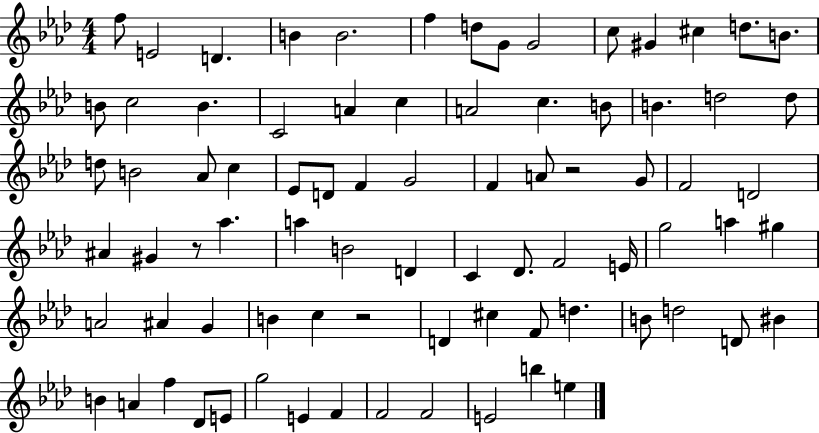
{
  \clef treble
  \numericTimeSignature
  \time 4/4
  \key aes \major
  f''8 e'2 d'4. | b'4 b'2. | f''4 d''8 g'8 g'2 | c''8 gis'4 cis''4 d''8. b'8. | \break b'8 c''2 b'4. | c'2 a'4 c''4 | a'2 c''4. b'8 | b'4. d''2 d''8 | \break d''8 b'2 aes'8 c''4 | ees'8 d'8 f'4 g'2 | f'4 a'8 r2 g'8 | f'2 d'2 | \break ais'4 gis'4 r8 aes''4. | a''4 b'2 d'4 | c'4 des'8. f'2 e'16 | g''2 a''4 gis''4 | \break a'2 ais'4 g'4 | b'4 c''4 r2 | d'4 cis''4 f'8 d''4. | b'8 d''2 d'8 bis'4 | \break b'4 a'4 f''4 des'8 e'8 | g''2 e'4 f'4 | f'2 f'2 | e'2 b''4 e''4 | \break \bar "|."
}